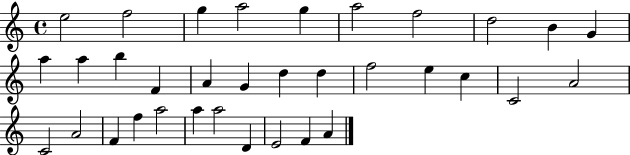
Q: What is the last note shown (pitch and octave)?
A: A4